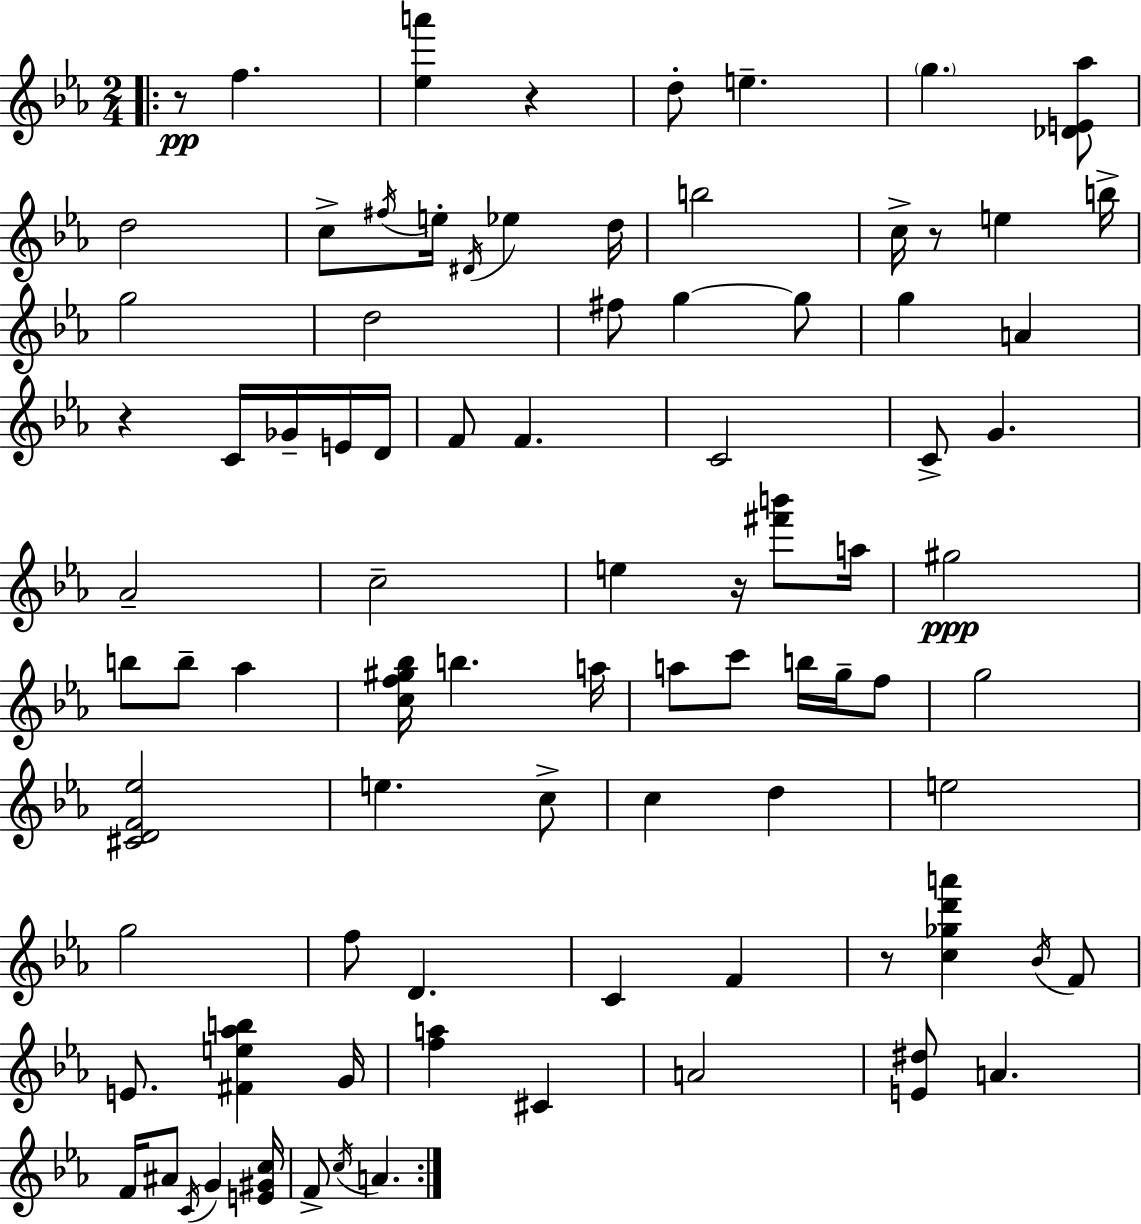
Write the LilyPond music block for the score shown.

{
  \clef treble
  \numericTimeSignature
  \time 2/4
  \key ees \major
  \repeat volta 2 { \bar ".|:" r8\pp f''4. | <ees'' a'''>4 r4 | d''8-. e''4.-- | \parenthesize g''4. <des' e' aes''>8 | \break d''2 | c''8-> \acciaccatura { fis''16 } e''16-. \acciaccatura { dis'16 } ees''4 d''16 | b''2 | c''16-> r8 e''4 b''16-> | \break g''2 | d''2 | fis''8 g''4~ g''8 | g''4 a'4 | \break r4 c'16 ges'16-- e'16 d'16 | f'8 f'4. | c'2 | c'8-> g'4. | \break aes'2-- | c''2-- | e''4 r16 <fis''' b'''>8 a''16 | gis''2\ppp | \break b''8 b''8-- aes''4 | <c'' f'' gis'' bes''>16 b''4. a''16 | a''8 c'''8 b''16 g''16-- f''8 | g''2 | \break <cis' d' f' ees''>2 | e''4. c''8-> | c''4 d''4 | e''2 | \break g''2 | f''8 d'4. | c'4 f'4 | r8 <c'' ges'' d''' a'''>4 \acciaccatura { bes'16 } f'8 | \break e'8. <fis' e'' aes'' b''>4 g'16 | <f'' a''>4 cis'4 | a'2 | <e' dis''>8 a'4. | \break f'16 ais'8 \acciaccatura { c'16 } g'4 <e' gis' c''>16 | f'8-> \acciaccatura { c''16 } a'4. | }
}